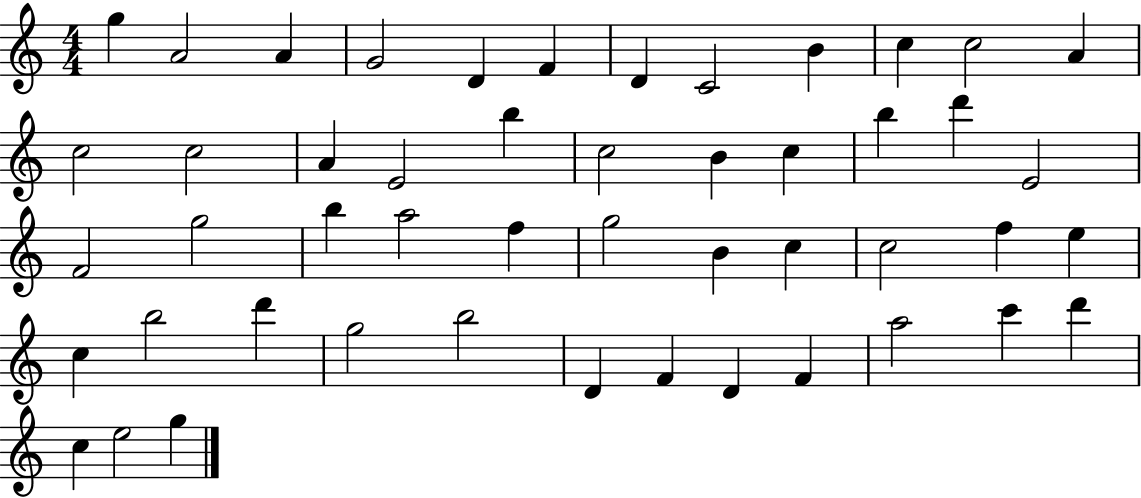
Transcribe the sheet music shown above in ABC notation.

X:1
T:
M:4/4
L:1/8
K:C
g2 A4 A2 | G4 D2 F2 | D2 C4 B2 | c2 c4 A2 |
c4 c4 | A2 E4 b2 | c4 B2 c2 | b2 d'2 E4 |
F4 g4 | b2 a4 f2 | g4 B2 c2 | c4 f2 e2 |
c2 b4 d'2 | g4 b4 | D2 F2 D2 F2 | a4 c'2 d'2 |
c2 e4 g2 |]